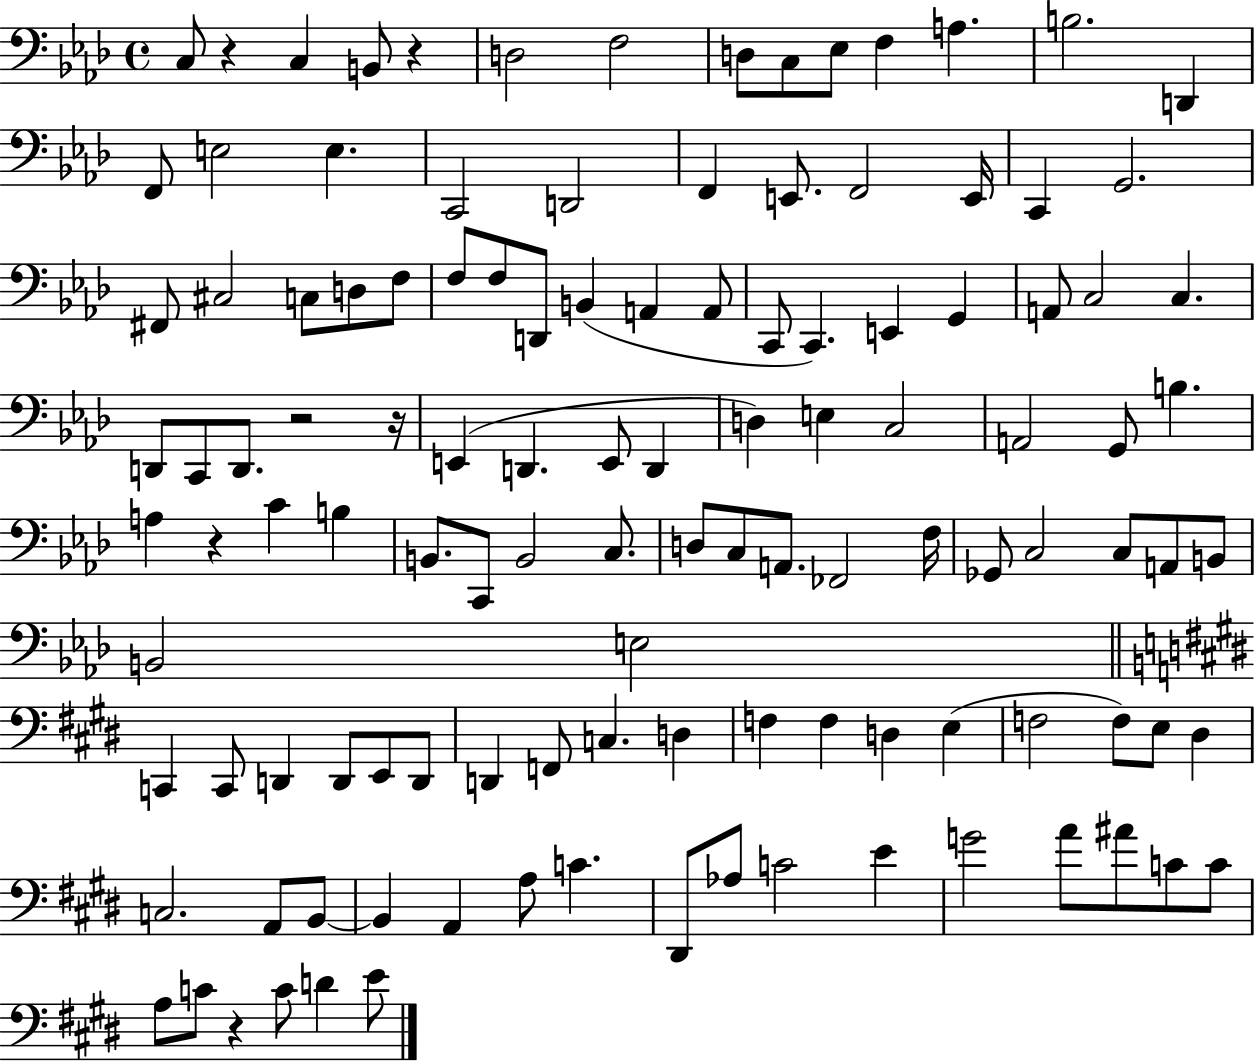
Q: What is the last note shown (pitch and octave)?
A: E4